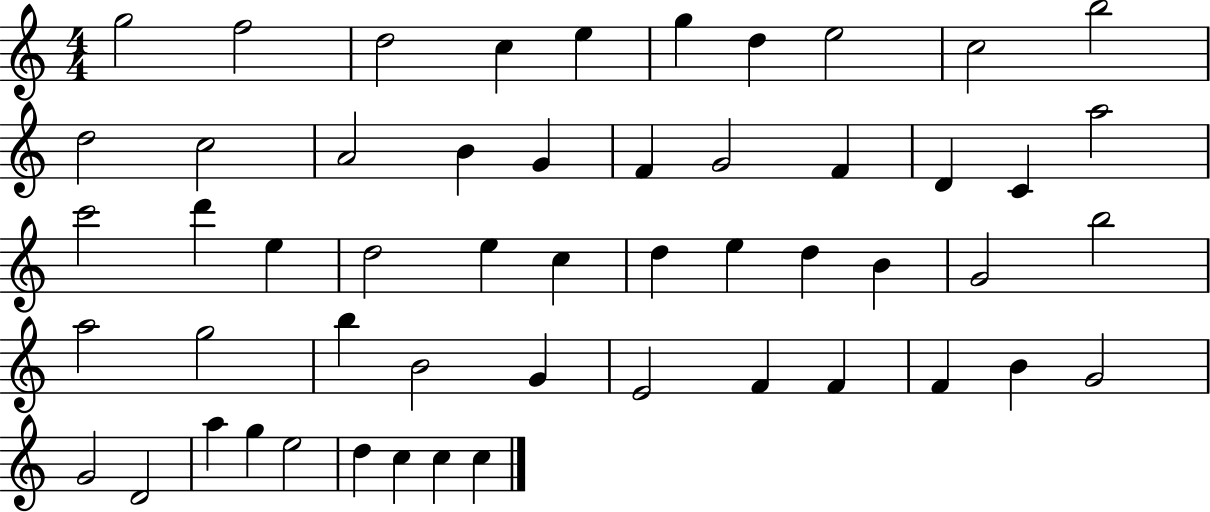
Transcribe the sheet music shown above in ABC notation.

X:1
T:
M:4/4
L:1/8
K:C
g4 f4 | d4 c2 e2 | g2 d2 e4 | c4 b4 |
d4 c4 | A4 B2 G2 | F2 G4 F2 | D2 C2 a4 |
c'4 d'2 e2 | d4 e2 c2 | d2 e2 d2 B2 | G4 b4 |
a4 g4 | b2 B4 G2 | E4 F2 F2 | F2 B2 G4 |
G4 D4 | a2 g2 e4 | d2 c2 c2 c2 |]